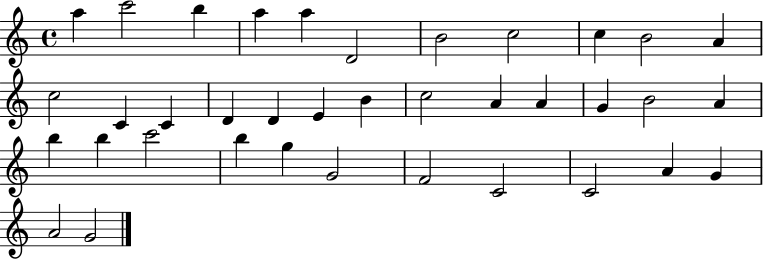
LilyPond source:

{
  \clef treble
  \time 4/4
  \defaultTimeSignature
  \key c \major
  a''4 c'''2 b''4 | a''4 a''4 d'2 | b'2 c''2 | c''4 b'2 a'4 | \break c''2 c'4 c'4 | d'4 d'4 e'4 b'4 | c''2 a'4 a'4 | g'4 b'2 a'4 | \break b''4 b''4 c'''2 | b''4 g''4 g'2 | f'2 c'2 | c'2 a'4 g'4 | \break a'2 g'2 | \bar "|."
}